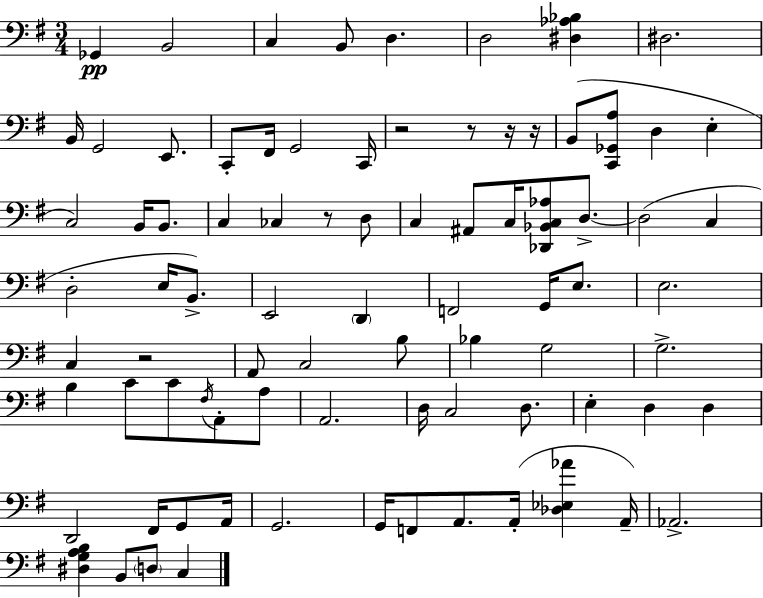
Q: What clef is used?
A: bass